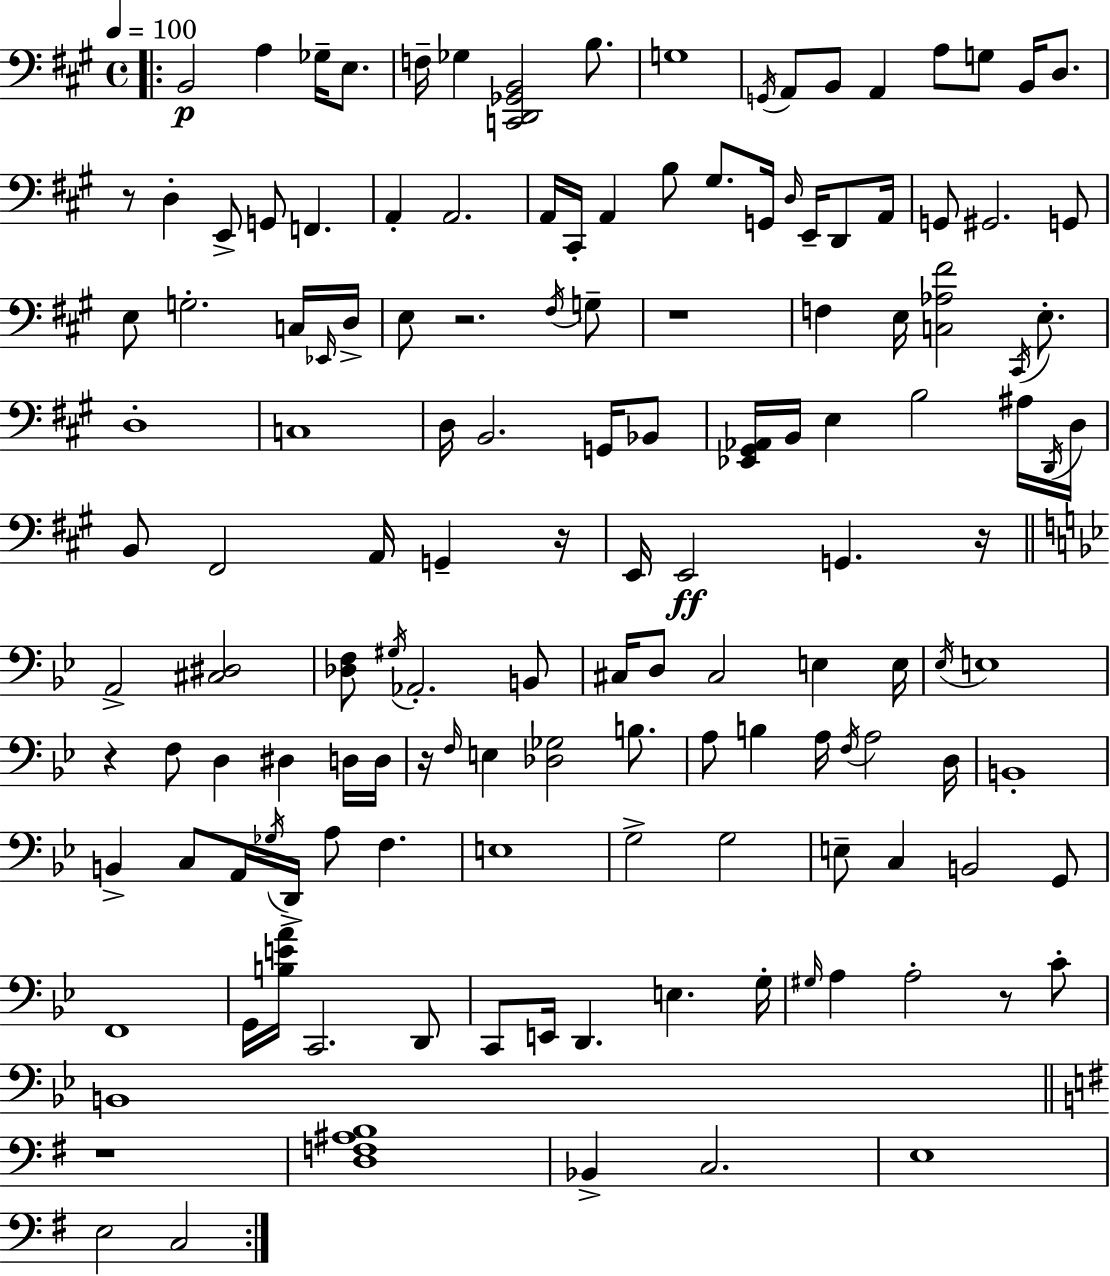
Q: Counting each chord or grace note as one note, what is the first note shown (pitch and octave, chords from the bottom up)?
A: B2